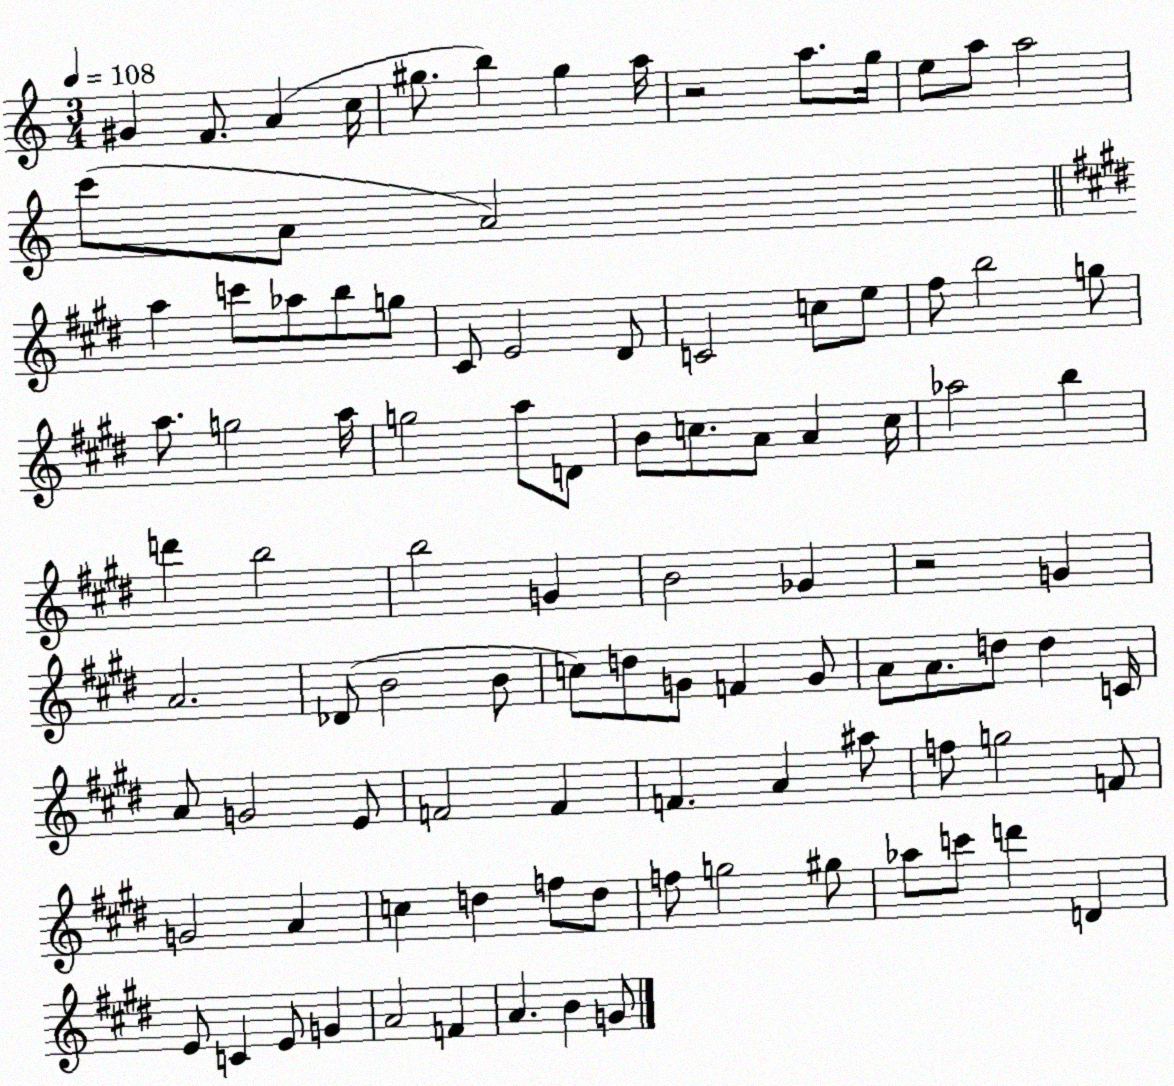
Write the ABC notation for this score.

X:1
T:
M:3/4
L:1/8
Q:1/4=108
K:C
^G2 F3/2 (A2 c/2 | ^g3/2 b2) ^g2 a/2 | z4 a3/2 g/2 | e a a4 |
(c' A A4) ||
K:E
a2 =c' _a b =g | C E4 D | =C4 =c e | f b4 =g |
a3/2 =g4 a/2 | =g4 a =D | B =c3/2 A A2 =c/2 | _a4 b2 |
=d'2 b4 | b4 =G2 | B4 _G2 | z4 =G2 |
A6 | (_D B4 B | =c) =d =G =F2 =G | A A3/2 =d =d2 =C/2 |
A =G4 E | =F4 =F2 | =F3 A2 ^a | =f =g4 =F |
=G4 A2 | =c2 =d2 =f =d | =f =g4 ^g | _a =c' =d'2 =D2 |
E =C2 E =G2 | A4 =F2 | A3 B2 =G |]